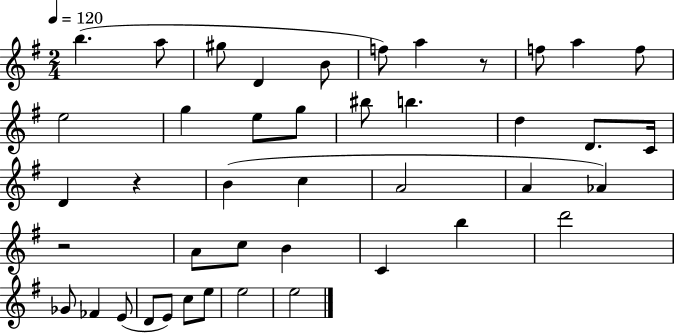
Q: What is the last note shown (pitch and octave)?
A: E5